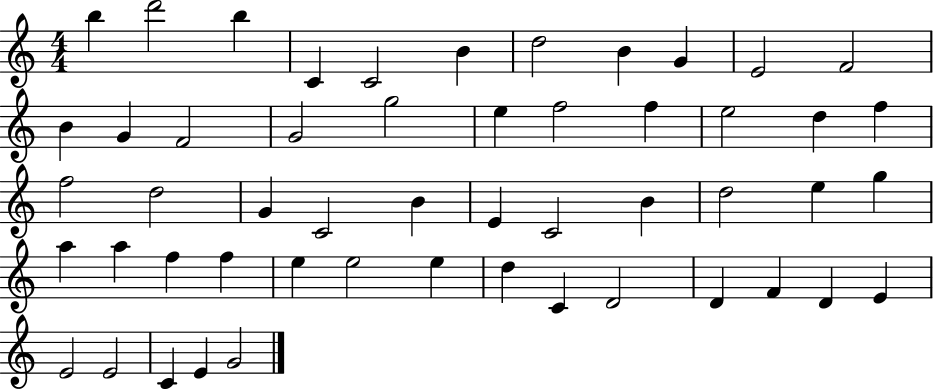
{
  \clef treble
  \numericTimeSignature
  \time 4/4
  \key c \major
  b''4 d'''2 b''4 | c'4 c'2 b'4 | d''2 b'4 g'4 | e'2 f'2 | \break b'4 g'4 f'2 | g'2 g''2 | e''4 f''2 f''4 | e''2 d''4 f''4 | \break f''2 d''2 | g'4 c'2 b'4 | e'4 c'2 b'4 | d''2 e''4 g''4 | \break a''4 a''4 f''4 f''4 | e''4 e''2 e''4 | d''4 c'4 d'2 | d'4 f'4 d'4 e'4 | \break e'2 e'2 | c'4 e'4 g'2 | \bar "|."
}